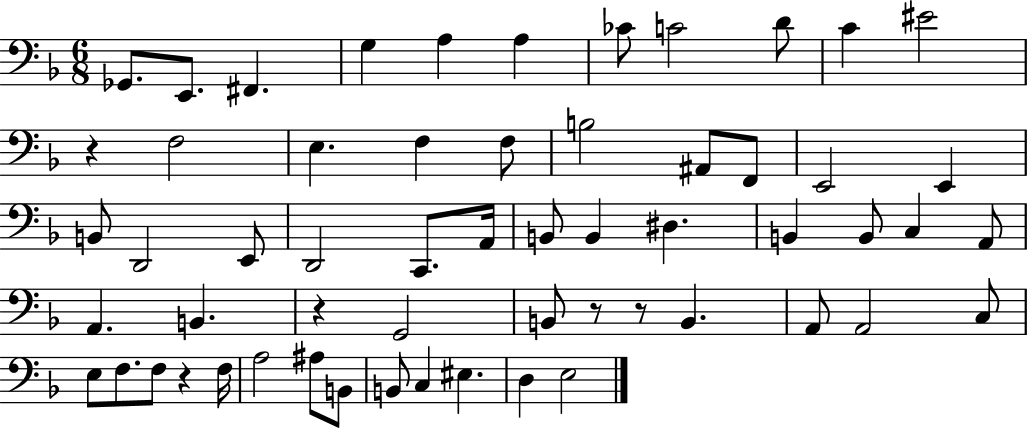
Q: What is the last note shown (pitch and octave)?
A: E3